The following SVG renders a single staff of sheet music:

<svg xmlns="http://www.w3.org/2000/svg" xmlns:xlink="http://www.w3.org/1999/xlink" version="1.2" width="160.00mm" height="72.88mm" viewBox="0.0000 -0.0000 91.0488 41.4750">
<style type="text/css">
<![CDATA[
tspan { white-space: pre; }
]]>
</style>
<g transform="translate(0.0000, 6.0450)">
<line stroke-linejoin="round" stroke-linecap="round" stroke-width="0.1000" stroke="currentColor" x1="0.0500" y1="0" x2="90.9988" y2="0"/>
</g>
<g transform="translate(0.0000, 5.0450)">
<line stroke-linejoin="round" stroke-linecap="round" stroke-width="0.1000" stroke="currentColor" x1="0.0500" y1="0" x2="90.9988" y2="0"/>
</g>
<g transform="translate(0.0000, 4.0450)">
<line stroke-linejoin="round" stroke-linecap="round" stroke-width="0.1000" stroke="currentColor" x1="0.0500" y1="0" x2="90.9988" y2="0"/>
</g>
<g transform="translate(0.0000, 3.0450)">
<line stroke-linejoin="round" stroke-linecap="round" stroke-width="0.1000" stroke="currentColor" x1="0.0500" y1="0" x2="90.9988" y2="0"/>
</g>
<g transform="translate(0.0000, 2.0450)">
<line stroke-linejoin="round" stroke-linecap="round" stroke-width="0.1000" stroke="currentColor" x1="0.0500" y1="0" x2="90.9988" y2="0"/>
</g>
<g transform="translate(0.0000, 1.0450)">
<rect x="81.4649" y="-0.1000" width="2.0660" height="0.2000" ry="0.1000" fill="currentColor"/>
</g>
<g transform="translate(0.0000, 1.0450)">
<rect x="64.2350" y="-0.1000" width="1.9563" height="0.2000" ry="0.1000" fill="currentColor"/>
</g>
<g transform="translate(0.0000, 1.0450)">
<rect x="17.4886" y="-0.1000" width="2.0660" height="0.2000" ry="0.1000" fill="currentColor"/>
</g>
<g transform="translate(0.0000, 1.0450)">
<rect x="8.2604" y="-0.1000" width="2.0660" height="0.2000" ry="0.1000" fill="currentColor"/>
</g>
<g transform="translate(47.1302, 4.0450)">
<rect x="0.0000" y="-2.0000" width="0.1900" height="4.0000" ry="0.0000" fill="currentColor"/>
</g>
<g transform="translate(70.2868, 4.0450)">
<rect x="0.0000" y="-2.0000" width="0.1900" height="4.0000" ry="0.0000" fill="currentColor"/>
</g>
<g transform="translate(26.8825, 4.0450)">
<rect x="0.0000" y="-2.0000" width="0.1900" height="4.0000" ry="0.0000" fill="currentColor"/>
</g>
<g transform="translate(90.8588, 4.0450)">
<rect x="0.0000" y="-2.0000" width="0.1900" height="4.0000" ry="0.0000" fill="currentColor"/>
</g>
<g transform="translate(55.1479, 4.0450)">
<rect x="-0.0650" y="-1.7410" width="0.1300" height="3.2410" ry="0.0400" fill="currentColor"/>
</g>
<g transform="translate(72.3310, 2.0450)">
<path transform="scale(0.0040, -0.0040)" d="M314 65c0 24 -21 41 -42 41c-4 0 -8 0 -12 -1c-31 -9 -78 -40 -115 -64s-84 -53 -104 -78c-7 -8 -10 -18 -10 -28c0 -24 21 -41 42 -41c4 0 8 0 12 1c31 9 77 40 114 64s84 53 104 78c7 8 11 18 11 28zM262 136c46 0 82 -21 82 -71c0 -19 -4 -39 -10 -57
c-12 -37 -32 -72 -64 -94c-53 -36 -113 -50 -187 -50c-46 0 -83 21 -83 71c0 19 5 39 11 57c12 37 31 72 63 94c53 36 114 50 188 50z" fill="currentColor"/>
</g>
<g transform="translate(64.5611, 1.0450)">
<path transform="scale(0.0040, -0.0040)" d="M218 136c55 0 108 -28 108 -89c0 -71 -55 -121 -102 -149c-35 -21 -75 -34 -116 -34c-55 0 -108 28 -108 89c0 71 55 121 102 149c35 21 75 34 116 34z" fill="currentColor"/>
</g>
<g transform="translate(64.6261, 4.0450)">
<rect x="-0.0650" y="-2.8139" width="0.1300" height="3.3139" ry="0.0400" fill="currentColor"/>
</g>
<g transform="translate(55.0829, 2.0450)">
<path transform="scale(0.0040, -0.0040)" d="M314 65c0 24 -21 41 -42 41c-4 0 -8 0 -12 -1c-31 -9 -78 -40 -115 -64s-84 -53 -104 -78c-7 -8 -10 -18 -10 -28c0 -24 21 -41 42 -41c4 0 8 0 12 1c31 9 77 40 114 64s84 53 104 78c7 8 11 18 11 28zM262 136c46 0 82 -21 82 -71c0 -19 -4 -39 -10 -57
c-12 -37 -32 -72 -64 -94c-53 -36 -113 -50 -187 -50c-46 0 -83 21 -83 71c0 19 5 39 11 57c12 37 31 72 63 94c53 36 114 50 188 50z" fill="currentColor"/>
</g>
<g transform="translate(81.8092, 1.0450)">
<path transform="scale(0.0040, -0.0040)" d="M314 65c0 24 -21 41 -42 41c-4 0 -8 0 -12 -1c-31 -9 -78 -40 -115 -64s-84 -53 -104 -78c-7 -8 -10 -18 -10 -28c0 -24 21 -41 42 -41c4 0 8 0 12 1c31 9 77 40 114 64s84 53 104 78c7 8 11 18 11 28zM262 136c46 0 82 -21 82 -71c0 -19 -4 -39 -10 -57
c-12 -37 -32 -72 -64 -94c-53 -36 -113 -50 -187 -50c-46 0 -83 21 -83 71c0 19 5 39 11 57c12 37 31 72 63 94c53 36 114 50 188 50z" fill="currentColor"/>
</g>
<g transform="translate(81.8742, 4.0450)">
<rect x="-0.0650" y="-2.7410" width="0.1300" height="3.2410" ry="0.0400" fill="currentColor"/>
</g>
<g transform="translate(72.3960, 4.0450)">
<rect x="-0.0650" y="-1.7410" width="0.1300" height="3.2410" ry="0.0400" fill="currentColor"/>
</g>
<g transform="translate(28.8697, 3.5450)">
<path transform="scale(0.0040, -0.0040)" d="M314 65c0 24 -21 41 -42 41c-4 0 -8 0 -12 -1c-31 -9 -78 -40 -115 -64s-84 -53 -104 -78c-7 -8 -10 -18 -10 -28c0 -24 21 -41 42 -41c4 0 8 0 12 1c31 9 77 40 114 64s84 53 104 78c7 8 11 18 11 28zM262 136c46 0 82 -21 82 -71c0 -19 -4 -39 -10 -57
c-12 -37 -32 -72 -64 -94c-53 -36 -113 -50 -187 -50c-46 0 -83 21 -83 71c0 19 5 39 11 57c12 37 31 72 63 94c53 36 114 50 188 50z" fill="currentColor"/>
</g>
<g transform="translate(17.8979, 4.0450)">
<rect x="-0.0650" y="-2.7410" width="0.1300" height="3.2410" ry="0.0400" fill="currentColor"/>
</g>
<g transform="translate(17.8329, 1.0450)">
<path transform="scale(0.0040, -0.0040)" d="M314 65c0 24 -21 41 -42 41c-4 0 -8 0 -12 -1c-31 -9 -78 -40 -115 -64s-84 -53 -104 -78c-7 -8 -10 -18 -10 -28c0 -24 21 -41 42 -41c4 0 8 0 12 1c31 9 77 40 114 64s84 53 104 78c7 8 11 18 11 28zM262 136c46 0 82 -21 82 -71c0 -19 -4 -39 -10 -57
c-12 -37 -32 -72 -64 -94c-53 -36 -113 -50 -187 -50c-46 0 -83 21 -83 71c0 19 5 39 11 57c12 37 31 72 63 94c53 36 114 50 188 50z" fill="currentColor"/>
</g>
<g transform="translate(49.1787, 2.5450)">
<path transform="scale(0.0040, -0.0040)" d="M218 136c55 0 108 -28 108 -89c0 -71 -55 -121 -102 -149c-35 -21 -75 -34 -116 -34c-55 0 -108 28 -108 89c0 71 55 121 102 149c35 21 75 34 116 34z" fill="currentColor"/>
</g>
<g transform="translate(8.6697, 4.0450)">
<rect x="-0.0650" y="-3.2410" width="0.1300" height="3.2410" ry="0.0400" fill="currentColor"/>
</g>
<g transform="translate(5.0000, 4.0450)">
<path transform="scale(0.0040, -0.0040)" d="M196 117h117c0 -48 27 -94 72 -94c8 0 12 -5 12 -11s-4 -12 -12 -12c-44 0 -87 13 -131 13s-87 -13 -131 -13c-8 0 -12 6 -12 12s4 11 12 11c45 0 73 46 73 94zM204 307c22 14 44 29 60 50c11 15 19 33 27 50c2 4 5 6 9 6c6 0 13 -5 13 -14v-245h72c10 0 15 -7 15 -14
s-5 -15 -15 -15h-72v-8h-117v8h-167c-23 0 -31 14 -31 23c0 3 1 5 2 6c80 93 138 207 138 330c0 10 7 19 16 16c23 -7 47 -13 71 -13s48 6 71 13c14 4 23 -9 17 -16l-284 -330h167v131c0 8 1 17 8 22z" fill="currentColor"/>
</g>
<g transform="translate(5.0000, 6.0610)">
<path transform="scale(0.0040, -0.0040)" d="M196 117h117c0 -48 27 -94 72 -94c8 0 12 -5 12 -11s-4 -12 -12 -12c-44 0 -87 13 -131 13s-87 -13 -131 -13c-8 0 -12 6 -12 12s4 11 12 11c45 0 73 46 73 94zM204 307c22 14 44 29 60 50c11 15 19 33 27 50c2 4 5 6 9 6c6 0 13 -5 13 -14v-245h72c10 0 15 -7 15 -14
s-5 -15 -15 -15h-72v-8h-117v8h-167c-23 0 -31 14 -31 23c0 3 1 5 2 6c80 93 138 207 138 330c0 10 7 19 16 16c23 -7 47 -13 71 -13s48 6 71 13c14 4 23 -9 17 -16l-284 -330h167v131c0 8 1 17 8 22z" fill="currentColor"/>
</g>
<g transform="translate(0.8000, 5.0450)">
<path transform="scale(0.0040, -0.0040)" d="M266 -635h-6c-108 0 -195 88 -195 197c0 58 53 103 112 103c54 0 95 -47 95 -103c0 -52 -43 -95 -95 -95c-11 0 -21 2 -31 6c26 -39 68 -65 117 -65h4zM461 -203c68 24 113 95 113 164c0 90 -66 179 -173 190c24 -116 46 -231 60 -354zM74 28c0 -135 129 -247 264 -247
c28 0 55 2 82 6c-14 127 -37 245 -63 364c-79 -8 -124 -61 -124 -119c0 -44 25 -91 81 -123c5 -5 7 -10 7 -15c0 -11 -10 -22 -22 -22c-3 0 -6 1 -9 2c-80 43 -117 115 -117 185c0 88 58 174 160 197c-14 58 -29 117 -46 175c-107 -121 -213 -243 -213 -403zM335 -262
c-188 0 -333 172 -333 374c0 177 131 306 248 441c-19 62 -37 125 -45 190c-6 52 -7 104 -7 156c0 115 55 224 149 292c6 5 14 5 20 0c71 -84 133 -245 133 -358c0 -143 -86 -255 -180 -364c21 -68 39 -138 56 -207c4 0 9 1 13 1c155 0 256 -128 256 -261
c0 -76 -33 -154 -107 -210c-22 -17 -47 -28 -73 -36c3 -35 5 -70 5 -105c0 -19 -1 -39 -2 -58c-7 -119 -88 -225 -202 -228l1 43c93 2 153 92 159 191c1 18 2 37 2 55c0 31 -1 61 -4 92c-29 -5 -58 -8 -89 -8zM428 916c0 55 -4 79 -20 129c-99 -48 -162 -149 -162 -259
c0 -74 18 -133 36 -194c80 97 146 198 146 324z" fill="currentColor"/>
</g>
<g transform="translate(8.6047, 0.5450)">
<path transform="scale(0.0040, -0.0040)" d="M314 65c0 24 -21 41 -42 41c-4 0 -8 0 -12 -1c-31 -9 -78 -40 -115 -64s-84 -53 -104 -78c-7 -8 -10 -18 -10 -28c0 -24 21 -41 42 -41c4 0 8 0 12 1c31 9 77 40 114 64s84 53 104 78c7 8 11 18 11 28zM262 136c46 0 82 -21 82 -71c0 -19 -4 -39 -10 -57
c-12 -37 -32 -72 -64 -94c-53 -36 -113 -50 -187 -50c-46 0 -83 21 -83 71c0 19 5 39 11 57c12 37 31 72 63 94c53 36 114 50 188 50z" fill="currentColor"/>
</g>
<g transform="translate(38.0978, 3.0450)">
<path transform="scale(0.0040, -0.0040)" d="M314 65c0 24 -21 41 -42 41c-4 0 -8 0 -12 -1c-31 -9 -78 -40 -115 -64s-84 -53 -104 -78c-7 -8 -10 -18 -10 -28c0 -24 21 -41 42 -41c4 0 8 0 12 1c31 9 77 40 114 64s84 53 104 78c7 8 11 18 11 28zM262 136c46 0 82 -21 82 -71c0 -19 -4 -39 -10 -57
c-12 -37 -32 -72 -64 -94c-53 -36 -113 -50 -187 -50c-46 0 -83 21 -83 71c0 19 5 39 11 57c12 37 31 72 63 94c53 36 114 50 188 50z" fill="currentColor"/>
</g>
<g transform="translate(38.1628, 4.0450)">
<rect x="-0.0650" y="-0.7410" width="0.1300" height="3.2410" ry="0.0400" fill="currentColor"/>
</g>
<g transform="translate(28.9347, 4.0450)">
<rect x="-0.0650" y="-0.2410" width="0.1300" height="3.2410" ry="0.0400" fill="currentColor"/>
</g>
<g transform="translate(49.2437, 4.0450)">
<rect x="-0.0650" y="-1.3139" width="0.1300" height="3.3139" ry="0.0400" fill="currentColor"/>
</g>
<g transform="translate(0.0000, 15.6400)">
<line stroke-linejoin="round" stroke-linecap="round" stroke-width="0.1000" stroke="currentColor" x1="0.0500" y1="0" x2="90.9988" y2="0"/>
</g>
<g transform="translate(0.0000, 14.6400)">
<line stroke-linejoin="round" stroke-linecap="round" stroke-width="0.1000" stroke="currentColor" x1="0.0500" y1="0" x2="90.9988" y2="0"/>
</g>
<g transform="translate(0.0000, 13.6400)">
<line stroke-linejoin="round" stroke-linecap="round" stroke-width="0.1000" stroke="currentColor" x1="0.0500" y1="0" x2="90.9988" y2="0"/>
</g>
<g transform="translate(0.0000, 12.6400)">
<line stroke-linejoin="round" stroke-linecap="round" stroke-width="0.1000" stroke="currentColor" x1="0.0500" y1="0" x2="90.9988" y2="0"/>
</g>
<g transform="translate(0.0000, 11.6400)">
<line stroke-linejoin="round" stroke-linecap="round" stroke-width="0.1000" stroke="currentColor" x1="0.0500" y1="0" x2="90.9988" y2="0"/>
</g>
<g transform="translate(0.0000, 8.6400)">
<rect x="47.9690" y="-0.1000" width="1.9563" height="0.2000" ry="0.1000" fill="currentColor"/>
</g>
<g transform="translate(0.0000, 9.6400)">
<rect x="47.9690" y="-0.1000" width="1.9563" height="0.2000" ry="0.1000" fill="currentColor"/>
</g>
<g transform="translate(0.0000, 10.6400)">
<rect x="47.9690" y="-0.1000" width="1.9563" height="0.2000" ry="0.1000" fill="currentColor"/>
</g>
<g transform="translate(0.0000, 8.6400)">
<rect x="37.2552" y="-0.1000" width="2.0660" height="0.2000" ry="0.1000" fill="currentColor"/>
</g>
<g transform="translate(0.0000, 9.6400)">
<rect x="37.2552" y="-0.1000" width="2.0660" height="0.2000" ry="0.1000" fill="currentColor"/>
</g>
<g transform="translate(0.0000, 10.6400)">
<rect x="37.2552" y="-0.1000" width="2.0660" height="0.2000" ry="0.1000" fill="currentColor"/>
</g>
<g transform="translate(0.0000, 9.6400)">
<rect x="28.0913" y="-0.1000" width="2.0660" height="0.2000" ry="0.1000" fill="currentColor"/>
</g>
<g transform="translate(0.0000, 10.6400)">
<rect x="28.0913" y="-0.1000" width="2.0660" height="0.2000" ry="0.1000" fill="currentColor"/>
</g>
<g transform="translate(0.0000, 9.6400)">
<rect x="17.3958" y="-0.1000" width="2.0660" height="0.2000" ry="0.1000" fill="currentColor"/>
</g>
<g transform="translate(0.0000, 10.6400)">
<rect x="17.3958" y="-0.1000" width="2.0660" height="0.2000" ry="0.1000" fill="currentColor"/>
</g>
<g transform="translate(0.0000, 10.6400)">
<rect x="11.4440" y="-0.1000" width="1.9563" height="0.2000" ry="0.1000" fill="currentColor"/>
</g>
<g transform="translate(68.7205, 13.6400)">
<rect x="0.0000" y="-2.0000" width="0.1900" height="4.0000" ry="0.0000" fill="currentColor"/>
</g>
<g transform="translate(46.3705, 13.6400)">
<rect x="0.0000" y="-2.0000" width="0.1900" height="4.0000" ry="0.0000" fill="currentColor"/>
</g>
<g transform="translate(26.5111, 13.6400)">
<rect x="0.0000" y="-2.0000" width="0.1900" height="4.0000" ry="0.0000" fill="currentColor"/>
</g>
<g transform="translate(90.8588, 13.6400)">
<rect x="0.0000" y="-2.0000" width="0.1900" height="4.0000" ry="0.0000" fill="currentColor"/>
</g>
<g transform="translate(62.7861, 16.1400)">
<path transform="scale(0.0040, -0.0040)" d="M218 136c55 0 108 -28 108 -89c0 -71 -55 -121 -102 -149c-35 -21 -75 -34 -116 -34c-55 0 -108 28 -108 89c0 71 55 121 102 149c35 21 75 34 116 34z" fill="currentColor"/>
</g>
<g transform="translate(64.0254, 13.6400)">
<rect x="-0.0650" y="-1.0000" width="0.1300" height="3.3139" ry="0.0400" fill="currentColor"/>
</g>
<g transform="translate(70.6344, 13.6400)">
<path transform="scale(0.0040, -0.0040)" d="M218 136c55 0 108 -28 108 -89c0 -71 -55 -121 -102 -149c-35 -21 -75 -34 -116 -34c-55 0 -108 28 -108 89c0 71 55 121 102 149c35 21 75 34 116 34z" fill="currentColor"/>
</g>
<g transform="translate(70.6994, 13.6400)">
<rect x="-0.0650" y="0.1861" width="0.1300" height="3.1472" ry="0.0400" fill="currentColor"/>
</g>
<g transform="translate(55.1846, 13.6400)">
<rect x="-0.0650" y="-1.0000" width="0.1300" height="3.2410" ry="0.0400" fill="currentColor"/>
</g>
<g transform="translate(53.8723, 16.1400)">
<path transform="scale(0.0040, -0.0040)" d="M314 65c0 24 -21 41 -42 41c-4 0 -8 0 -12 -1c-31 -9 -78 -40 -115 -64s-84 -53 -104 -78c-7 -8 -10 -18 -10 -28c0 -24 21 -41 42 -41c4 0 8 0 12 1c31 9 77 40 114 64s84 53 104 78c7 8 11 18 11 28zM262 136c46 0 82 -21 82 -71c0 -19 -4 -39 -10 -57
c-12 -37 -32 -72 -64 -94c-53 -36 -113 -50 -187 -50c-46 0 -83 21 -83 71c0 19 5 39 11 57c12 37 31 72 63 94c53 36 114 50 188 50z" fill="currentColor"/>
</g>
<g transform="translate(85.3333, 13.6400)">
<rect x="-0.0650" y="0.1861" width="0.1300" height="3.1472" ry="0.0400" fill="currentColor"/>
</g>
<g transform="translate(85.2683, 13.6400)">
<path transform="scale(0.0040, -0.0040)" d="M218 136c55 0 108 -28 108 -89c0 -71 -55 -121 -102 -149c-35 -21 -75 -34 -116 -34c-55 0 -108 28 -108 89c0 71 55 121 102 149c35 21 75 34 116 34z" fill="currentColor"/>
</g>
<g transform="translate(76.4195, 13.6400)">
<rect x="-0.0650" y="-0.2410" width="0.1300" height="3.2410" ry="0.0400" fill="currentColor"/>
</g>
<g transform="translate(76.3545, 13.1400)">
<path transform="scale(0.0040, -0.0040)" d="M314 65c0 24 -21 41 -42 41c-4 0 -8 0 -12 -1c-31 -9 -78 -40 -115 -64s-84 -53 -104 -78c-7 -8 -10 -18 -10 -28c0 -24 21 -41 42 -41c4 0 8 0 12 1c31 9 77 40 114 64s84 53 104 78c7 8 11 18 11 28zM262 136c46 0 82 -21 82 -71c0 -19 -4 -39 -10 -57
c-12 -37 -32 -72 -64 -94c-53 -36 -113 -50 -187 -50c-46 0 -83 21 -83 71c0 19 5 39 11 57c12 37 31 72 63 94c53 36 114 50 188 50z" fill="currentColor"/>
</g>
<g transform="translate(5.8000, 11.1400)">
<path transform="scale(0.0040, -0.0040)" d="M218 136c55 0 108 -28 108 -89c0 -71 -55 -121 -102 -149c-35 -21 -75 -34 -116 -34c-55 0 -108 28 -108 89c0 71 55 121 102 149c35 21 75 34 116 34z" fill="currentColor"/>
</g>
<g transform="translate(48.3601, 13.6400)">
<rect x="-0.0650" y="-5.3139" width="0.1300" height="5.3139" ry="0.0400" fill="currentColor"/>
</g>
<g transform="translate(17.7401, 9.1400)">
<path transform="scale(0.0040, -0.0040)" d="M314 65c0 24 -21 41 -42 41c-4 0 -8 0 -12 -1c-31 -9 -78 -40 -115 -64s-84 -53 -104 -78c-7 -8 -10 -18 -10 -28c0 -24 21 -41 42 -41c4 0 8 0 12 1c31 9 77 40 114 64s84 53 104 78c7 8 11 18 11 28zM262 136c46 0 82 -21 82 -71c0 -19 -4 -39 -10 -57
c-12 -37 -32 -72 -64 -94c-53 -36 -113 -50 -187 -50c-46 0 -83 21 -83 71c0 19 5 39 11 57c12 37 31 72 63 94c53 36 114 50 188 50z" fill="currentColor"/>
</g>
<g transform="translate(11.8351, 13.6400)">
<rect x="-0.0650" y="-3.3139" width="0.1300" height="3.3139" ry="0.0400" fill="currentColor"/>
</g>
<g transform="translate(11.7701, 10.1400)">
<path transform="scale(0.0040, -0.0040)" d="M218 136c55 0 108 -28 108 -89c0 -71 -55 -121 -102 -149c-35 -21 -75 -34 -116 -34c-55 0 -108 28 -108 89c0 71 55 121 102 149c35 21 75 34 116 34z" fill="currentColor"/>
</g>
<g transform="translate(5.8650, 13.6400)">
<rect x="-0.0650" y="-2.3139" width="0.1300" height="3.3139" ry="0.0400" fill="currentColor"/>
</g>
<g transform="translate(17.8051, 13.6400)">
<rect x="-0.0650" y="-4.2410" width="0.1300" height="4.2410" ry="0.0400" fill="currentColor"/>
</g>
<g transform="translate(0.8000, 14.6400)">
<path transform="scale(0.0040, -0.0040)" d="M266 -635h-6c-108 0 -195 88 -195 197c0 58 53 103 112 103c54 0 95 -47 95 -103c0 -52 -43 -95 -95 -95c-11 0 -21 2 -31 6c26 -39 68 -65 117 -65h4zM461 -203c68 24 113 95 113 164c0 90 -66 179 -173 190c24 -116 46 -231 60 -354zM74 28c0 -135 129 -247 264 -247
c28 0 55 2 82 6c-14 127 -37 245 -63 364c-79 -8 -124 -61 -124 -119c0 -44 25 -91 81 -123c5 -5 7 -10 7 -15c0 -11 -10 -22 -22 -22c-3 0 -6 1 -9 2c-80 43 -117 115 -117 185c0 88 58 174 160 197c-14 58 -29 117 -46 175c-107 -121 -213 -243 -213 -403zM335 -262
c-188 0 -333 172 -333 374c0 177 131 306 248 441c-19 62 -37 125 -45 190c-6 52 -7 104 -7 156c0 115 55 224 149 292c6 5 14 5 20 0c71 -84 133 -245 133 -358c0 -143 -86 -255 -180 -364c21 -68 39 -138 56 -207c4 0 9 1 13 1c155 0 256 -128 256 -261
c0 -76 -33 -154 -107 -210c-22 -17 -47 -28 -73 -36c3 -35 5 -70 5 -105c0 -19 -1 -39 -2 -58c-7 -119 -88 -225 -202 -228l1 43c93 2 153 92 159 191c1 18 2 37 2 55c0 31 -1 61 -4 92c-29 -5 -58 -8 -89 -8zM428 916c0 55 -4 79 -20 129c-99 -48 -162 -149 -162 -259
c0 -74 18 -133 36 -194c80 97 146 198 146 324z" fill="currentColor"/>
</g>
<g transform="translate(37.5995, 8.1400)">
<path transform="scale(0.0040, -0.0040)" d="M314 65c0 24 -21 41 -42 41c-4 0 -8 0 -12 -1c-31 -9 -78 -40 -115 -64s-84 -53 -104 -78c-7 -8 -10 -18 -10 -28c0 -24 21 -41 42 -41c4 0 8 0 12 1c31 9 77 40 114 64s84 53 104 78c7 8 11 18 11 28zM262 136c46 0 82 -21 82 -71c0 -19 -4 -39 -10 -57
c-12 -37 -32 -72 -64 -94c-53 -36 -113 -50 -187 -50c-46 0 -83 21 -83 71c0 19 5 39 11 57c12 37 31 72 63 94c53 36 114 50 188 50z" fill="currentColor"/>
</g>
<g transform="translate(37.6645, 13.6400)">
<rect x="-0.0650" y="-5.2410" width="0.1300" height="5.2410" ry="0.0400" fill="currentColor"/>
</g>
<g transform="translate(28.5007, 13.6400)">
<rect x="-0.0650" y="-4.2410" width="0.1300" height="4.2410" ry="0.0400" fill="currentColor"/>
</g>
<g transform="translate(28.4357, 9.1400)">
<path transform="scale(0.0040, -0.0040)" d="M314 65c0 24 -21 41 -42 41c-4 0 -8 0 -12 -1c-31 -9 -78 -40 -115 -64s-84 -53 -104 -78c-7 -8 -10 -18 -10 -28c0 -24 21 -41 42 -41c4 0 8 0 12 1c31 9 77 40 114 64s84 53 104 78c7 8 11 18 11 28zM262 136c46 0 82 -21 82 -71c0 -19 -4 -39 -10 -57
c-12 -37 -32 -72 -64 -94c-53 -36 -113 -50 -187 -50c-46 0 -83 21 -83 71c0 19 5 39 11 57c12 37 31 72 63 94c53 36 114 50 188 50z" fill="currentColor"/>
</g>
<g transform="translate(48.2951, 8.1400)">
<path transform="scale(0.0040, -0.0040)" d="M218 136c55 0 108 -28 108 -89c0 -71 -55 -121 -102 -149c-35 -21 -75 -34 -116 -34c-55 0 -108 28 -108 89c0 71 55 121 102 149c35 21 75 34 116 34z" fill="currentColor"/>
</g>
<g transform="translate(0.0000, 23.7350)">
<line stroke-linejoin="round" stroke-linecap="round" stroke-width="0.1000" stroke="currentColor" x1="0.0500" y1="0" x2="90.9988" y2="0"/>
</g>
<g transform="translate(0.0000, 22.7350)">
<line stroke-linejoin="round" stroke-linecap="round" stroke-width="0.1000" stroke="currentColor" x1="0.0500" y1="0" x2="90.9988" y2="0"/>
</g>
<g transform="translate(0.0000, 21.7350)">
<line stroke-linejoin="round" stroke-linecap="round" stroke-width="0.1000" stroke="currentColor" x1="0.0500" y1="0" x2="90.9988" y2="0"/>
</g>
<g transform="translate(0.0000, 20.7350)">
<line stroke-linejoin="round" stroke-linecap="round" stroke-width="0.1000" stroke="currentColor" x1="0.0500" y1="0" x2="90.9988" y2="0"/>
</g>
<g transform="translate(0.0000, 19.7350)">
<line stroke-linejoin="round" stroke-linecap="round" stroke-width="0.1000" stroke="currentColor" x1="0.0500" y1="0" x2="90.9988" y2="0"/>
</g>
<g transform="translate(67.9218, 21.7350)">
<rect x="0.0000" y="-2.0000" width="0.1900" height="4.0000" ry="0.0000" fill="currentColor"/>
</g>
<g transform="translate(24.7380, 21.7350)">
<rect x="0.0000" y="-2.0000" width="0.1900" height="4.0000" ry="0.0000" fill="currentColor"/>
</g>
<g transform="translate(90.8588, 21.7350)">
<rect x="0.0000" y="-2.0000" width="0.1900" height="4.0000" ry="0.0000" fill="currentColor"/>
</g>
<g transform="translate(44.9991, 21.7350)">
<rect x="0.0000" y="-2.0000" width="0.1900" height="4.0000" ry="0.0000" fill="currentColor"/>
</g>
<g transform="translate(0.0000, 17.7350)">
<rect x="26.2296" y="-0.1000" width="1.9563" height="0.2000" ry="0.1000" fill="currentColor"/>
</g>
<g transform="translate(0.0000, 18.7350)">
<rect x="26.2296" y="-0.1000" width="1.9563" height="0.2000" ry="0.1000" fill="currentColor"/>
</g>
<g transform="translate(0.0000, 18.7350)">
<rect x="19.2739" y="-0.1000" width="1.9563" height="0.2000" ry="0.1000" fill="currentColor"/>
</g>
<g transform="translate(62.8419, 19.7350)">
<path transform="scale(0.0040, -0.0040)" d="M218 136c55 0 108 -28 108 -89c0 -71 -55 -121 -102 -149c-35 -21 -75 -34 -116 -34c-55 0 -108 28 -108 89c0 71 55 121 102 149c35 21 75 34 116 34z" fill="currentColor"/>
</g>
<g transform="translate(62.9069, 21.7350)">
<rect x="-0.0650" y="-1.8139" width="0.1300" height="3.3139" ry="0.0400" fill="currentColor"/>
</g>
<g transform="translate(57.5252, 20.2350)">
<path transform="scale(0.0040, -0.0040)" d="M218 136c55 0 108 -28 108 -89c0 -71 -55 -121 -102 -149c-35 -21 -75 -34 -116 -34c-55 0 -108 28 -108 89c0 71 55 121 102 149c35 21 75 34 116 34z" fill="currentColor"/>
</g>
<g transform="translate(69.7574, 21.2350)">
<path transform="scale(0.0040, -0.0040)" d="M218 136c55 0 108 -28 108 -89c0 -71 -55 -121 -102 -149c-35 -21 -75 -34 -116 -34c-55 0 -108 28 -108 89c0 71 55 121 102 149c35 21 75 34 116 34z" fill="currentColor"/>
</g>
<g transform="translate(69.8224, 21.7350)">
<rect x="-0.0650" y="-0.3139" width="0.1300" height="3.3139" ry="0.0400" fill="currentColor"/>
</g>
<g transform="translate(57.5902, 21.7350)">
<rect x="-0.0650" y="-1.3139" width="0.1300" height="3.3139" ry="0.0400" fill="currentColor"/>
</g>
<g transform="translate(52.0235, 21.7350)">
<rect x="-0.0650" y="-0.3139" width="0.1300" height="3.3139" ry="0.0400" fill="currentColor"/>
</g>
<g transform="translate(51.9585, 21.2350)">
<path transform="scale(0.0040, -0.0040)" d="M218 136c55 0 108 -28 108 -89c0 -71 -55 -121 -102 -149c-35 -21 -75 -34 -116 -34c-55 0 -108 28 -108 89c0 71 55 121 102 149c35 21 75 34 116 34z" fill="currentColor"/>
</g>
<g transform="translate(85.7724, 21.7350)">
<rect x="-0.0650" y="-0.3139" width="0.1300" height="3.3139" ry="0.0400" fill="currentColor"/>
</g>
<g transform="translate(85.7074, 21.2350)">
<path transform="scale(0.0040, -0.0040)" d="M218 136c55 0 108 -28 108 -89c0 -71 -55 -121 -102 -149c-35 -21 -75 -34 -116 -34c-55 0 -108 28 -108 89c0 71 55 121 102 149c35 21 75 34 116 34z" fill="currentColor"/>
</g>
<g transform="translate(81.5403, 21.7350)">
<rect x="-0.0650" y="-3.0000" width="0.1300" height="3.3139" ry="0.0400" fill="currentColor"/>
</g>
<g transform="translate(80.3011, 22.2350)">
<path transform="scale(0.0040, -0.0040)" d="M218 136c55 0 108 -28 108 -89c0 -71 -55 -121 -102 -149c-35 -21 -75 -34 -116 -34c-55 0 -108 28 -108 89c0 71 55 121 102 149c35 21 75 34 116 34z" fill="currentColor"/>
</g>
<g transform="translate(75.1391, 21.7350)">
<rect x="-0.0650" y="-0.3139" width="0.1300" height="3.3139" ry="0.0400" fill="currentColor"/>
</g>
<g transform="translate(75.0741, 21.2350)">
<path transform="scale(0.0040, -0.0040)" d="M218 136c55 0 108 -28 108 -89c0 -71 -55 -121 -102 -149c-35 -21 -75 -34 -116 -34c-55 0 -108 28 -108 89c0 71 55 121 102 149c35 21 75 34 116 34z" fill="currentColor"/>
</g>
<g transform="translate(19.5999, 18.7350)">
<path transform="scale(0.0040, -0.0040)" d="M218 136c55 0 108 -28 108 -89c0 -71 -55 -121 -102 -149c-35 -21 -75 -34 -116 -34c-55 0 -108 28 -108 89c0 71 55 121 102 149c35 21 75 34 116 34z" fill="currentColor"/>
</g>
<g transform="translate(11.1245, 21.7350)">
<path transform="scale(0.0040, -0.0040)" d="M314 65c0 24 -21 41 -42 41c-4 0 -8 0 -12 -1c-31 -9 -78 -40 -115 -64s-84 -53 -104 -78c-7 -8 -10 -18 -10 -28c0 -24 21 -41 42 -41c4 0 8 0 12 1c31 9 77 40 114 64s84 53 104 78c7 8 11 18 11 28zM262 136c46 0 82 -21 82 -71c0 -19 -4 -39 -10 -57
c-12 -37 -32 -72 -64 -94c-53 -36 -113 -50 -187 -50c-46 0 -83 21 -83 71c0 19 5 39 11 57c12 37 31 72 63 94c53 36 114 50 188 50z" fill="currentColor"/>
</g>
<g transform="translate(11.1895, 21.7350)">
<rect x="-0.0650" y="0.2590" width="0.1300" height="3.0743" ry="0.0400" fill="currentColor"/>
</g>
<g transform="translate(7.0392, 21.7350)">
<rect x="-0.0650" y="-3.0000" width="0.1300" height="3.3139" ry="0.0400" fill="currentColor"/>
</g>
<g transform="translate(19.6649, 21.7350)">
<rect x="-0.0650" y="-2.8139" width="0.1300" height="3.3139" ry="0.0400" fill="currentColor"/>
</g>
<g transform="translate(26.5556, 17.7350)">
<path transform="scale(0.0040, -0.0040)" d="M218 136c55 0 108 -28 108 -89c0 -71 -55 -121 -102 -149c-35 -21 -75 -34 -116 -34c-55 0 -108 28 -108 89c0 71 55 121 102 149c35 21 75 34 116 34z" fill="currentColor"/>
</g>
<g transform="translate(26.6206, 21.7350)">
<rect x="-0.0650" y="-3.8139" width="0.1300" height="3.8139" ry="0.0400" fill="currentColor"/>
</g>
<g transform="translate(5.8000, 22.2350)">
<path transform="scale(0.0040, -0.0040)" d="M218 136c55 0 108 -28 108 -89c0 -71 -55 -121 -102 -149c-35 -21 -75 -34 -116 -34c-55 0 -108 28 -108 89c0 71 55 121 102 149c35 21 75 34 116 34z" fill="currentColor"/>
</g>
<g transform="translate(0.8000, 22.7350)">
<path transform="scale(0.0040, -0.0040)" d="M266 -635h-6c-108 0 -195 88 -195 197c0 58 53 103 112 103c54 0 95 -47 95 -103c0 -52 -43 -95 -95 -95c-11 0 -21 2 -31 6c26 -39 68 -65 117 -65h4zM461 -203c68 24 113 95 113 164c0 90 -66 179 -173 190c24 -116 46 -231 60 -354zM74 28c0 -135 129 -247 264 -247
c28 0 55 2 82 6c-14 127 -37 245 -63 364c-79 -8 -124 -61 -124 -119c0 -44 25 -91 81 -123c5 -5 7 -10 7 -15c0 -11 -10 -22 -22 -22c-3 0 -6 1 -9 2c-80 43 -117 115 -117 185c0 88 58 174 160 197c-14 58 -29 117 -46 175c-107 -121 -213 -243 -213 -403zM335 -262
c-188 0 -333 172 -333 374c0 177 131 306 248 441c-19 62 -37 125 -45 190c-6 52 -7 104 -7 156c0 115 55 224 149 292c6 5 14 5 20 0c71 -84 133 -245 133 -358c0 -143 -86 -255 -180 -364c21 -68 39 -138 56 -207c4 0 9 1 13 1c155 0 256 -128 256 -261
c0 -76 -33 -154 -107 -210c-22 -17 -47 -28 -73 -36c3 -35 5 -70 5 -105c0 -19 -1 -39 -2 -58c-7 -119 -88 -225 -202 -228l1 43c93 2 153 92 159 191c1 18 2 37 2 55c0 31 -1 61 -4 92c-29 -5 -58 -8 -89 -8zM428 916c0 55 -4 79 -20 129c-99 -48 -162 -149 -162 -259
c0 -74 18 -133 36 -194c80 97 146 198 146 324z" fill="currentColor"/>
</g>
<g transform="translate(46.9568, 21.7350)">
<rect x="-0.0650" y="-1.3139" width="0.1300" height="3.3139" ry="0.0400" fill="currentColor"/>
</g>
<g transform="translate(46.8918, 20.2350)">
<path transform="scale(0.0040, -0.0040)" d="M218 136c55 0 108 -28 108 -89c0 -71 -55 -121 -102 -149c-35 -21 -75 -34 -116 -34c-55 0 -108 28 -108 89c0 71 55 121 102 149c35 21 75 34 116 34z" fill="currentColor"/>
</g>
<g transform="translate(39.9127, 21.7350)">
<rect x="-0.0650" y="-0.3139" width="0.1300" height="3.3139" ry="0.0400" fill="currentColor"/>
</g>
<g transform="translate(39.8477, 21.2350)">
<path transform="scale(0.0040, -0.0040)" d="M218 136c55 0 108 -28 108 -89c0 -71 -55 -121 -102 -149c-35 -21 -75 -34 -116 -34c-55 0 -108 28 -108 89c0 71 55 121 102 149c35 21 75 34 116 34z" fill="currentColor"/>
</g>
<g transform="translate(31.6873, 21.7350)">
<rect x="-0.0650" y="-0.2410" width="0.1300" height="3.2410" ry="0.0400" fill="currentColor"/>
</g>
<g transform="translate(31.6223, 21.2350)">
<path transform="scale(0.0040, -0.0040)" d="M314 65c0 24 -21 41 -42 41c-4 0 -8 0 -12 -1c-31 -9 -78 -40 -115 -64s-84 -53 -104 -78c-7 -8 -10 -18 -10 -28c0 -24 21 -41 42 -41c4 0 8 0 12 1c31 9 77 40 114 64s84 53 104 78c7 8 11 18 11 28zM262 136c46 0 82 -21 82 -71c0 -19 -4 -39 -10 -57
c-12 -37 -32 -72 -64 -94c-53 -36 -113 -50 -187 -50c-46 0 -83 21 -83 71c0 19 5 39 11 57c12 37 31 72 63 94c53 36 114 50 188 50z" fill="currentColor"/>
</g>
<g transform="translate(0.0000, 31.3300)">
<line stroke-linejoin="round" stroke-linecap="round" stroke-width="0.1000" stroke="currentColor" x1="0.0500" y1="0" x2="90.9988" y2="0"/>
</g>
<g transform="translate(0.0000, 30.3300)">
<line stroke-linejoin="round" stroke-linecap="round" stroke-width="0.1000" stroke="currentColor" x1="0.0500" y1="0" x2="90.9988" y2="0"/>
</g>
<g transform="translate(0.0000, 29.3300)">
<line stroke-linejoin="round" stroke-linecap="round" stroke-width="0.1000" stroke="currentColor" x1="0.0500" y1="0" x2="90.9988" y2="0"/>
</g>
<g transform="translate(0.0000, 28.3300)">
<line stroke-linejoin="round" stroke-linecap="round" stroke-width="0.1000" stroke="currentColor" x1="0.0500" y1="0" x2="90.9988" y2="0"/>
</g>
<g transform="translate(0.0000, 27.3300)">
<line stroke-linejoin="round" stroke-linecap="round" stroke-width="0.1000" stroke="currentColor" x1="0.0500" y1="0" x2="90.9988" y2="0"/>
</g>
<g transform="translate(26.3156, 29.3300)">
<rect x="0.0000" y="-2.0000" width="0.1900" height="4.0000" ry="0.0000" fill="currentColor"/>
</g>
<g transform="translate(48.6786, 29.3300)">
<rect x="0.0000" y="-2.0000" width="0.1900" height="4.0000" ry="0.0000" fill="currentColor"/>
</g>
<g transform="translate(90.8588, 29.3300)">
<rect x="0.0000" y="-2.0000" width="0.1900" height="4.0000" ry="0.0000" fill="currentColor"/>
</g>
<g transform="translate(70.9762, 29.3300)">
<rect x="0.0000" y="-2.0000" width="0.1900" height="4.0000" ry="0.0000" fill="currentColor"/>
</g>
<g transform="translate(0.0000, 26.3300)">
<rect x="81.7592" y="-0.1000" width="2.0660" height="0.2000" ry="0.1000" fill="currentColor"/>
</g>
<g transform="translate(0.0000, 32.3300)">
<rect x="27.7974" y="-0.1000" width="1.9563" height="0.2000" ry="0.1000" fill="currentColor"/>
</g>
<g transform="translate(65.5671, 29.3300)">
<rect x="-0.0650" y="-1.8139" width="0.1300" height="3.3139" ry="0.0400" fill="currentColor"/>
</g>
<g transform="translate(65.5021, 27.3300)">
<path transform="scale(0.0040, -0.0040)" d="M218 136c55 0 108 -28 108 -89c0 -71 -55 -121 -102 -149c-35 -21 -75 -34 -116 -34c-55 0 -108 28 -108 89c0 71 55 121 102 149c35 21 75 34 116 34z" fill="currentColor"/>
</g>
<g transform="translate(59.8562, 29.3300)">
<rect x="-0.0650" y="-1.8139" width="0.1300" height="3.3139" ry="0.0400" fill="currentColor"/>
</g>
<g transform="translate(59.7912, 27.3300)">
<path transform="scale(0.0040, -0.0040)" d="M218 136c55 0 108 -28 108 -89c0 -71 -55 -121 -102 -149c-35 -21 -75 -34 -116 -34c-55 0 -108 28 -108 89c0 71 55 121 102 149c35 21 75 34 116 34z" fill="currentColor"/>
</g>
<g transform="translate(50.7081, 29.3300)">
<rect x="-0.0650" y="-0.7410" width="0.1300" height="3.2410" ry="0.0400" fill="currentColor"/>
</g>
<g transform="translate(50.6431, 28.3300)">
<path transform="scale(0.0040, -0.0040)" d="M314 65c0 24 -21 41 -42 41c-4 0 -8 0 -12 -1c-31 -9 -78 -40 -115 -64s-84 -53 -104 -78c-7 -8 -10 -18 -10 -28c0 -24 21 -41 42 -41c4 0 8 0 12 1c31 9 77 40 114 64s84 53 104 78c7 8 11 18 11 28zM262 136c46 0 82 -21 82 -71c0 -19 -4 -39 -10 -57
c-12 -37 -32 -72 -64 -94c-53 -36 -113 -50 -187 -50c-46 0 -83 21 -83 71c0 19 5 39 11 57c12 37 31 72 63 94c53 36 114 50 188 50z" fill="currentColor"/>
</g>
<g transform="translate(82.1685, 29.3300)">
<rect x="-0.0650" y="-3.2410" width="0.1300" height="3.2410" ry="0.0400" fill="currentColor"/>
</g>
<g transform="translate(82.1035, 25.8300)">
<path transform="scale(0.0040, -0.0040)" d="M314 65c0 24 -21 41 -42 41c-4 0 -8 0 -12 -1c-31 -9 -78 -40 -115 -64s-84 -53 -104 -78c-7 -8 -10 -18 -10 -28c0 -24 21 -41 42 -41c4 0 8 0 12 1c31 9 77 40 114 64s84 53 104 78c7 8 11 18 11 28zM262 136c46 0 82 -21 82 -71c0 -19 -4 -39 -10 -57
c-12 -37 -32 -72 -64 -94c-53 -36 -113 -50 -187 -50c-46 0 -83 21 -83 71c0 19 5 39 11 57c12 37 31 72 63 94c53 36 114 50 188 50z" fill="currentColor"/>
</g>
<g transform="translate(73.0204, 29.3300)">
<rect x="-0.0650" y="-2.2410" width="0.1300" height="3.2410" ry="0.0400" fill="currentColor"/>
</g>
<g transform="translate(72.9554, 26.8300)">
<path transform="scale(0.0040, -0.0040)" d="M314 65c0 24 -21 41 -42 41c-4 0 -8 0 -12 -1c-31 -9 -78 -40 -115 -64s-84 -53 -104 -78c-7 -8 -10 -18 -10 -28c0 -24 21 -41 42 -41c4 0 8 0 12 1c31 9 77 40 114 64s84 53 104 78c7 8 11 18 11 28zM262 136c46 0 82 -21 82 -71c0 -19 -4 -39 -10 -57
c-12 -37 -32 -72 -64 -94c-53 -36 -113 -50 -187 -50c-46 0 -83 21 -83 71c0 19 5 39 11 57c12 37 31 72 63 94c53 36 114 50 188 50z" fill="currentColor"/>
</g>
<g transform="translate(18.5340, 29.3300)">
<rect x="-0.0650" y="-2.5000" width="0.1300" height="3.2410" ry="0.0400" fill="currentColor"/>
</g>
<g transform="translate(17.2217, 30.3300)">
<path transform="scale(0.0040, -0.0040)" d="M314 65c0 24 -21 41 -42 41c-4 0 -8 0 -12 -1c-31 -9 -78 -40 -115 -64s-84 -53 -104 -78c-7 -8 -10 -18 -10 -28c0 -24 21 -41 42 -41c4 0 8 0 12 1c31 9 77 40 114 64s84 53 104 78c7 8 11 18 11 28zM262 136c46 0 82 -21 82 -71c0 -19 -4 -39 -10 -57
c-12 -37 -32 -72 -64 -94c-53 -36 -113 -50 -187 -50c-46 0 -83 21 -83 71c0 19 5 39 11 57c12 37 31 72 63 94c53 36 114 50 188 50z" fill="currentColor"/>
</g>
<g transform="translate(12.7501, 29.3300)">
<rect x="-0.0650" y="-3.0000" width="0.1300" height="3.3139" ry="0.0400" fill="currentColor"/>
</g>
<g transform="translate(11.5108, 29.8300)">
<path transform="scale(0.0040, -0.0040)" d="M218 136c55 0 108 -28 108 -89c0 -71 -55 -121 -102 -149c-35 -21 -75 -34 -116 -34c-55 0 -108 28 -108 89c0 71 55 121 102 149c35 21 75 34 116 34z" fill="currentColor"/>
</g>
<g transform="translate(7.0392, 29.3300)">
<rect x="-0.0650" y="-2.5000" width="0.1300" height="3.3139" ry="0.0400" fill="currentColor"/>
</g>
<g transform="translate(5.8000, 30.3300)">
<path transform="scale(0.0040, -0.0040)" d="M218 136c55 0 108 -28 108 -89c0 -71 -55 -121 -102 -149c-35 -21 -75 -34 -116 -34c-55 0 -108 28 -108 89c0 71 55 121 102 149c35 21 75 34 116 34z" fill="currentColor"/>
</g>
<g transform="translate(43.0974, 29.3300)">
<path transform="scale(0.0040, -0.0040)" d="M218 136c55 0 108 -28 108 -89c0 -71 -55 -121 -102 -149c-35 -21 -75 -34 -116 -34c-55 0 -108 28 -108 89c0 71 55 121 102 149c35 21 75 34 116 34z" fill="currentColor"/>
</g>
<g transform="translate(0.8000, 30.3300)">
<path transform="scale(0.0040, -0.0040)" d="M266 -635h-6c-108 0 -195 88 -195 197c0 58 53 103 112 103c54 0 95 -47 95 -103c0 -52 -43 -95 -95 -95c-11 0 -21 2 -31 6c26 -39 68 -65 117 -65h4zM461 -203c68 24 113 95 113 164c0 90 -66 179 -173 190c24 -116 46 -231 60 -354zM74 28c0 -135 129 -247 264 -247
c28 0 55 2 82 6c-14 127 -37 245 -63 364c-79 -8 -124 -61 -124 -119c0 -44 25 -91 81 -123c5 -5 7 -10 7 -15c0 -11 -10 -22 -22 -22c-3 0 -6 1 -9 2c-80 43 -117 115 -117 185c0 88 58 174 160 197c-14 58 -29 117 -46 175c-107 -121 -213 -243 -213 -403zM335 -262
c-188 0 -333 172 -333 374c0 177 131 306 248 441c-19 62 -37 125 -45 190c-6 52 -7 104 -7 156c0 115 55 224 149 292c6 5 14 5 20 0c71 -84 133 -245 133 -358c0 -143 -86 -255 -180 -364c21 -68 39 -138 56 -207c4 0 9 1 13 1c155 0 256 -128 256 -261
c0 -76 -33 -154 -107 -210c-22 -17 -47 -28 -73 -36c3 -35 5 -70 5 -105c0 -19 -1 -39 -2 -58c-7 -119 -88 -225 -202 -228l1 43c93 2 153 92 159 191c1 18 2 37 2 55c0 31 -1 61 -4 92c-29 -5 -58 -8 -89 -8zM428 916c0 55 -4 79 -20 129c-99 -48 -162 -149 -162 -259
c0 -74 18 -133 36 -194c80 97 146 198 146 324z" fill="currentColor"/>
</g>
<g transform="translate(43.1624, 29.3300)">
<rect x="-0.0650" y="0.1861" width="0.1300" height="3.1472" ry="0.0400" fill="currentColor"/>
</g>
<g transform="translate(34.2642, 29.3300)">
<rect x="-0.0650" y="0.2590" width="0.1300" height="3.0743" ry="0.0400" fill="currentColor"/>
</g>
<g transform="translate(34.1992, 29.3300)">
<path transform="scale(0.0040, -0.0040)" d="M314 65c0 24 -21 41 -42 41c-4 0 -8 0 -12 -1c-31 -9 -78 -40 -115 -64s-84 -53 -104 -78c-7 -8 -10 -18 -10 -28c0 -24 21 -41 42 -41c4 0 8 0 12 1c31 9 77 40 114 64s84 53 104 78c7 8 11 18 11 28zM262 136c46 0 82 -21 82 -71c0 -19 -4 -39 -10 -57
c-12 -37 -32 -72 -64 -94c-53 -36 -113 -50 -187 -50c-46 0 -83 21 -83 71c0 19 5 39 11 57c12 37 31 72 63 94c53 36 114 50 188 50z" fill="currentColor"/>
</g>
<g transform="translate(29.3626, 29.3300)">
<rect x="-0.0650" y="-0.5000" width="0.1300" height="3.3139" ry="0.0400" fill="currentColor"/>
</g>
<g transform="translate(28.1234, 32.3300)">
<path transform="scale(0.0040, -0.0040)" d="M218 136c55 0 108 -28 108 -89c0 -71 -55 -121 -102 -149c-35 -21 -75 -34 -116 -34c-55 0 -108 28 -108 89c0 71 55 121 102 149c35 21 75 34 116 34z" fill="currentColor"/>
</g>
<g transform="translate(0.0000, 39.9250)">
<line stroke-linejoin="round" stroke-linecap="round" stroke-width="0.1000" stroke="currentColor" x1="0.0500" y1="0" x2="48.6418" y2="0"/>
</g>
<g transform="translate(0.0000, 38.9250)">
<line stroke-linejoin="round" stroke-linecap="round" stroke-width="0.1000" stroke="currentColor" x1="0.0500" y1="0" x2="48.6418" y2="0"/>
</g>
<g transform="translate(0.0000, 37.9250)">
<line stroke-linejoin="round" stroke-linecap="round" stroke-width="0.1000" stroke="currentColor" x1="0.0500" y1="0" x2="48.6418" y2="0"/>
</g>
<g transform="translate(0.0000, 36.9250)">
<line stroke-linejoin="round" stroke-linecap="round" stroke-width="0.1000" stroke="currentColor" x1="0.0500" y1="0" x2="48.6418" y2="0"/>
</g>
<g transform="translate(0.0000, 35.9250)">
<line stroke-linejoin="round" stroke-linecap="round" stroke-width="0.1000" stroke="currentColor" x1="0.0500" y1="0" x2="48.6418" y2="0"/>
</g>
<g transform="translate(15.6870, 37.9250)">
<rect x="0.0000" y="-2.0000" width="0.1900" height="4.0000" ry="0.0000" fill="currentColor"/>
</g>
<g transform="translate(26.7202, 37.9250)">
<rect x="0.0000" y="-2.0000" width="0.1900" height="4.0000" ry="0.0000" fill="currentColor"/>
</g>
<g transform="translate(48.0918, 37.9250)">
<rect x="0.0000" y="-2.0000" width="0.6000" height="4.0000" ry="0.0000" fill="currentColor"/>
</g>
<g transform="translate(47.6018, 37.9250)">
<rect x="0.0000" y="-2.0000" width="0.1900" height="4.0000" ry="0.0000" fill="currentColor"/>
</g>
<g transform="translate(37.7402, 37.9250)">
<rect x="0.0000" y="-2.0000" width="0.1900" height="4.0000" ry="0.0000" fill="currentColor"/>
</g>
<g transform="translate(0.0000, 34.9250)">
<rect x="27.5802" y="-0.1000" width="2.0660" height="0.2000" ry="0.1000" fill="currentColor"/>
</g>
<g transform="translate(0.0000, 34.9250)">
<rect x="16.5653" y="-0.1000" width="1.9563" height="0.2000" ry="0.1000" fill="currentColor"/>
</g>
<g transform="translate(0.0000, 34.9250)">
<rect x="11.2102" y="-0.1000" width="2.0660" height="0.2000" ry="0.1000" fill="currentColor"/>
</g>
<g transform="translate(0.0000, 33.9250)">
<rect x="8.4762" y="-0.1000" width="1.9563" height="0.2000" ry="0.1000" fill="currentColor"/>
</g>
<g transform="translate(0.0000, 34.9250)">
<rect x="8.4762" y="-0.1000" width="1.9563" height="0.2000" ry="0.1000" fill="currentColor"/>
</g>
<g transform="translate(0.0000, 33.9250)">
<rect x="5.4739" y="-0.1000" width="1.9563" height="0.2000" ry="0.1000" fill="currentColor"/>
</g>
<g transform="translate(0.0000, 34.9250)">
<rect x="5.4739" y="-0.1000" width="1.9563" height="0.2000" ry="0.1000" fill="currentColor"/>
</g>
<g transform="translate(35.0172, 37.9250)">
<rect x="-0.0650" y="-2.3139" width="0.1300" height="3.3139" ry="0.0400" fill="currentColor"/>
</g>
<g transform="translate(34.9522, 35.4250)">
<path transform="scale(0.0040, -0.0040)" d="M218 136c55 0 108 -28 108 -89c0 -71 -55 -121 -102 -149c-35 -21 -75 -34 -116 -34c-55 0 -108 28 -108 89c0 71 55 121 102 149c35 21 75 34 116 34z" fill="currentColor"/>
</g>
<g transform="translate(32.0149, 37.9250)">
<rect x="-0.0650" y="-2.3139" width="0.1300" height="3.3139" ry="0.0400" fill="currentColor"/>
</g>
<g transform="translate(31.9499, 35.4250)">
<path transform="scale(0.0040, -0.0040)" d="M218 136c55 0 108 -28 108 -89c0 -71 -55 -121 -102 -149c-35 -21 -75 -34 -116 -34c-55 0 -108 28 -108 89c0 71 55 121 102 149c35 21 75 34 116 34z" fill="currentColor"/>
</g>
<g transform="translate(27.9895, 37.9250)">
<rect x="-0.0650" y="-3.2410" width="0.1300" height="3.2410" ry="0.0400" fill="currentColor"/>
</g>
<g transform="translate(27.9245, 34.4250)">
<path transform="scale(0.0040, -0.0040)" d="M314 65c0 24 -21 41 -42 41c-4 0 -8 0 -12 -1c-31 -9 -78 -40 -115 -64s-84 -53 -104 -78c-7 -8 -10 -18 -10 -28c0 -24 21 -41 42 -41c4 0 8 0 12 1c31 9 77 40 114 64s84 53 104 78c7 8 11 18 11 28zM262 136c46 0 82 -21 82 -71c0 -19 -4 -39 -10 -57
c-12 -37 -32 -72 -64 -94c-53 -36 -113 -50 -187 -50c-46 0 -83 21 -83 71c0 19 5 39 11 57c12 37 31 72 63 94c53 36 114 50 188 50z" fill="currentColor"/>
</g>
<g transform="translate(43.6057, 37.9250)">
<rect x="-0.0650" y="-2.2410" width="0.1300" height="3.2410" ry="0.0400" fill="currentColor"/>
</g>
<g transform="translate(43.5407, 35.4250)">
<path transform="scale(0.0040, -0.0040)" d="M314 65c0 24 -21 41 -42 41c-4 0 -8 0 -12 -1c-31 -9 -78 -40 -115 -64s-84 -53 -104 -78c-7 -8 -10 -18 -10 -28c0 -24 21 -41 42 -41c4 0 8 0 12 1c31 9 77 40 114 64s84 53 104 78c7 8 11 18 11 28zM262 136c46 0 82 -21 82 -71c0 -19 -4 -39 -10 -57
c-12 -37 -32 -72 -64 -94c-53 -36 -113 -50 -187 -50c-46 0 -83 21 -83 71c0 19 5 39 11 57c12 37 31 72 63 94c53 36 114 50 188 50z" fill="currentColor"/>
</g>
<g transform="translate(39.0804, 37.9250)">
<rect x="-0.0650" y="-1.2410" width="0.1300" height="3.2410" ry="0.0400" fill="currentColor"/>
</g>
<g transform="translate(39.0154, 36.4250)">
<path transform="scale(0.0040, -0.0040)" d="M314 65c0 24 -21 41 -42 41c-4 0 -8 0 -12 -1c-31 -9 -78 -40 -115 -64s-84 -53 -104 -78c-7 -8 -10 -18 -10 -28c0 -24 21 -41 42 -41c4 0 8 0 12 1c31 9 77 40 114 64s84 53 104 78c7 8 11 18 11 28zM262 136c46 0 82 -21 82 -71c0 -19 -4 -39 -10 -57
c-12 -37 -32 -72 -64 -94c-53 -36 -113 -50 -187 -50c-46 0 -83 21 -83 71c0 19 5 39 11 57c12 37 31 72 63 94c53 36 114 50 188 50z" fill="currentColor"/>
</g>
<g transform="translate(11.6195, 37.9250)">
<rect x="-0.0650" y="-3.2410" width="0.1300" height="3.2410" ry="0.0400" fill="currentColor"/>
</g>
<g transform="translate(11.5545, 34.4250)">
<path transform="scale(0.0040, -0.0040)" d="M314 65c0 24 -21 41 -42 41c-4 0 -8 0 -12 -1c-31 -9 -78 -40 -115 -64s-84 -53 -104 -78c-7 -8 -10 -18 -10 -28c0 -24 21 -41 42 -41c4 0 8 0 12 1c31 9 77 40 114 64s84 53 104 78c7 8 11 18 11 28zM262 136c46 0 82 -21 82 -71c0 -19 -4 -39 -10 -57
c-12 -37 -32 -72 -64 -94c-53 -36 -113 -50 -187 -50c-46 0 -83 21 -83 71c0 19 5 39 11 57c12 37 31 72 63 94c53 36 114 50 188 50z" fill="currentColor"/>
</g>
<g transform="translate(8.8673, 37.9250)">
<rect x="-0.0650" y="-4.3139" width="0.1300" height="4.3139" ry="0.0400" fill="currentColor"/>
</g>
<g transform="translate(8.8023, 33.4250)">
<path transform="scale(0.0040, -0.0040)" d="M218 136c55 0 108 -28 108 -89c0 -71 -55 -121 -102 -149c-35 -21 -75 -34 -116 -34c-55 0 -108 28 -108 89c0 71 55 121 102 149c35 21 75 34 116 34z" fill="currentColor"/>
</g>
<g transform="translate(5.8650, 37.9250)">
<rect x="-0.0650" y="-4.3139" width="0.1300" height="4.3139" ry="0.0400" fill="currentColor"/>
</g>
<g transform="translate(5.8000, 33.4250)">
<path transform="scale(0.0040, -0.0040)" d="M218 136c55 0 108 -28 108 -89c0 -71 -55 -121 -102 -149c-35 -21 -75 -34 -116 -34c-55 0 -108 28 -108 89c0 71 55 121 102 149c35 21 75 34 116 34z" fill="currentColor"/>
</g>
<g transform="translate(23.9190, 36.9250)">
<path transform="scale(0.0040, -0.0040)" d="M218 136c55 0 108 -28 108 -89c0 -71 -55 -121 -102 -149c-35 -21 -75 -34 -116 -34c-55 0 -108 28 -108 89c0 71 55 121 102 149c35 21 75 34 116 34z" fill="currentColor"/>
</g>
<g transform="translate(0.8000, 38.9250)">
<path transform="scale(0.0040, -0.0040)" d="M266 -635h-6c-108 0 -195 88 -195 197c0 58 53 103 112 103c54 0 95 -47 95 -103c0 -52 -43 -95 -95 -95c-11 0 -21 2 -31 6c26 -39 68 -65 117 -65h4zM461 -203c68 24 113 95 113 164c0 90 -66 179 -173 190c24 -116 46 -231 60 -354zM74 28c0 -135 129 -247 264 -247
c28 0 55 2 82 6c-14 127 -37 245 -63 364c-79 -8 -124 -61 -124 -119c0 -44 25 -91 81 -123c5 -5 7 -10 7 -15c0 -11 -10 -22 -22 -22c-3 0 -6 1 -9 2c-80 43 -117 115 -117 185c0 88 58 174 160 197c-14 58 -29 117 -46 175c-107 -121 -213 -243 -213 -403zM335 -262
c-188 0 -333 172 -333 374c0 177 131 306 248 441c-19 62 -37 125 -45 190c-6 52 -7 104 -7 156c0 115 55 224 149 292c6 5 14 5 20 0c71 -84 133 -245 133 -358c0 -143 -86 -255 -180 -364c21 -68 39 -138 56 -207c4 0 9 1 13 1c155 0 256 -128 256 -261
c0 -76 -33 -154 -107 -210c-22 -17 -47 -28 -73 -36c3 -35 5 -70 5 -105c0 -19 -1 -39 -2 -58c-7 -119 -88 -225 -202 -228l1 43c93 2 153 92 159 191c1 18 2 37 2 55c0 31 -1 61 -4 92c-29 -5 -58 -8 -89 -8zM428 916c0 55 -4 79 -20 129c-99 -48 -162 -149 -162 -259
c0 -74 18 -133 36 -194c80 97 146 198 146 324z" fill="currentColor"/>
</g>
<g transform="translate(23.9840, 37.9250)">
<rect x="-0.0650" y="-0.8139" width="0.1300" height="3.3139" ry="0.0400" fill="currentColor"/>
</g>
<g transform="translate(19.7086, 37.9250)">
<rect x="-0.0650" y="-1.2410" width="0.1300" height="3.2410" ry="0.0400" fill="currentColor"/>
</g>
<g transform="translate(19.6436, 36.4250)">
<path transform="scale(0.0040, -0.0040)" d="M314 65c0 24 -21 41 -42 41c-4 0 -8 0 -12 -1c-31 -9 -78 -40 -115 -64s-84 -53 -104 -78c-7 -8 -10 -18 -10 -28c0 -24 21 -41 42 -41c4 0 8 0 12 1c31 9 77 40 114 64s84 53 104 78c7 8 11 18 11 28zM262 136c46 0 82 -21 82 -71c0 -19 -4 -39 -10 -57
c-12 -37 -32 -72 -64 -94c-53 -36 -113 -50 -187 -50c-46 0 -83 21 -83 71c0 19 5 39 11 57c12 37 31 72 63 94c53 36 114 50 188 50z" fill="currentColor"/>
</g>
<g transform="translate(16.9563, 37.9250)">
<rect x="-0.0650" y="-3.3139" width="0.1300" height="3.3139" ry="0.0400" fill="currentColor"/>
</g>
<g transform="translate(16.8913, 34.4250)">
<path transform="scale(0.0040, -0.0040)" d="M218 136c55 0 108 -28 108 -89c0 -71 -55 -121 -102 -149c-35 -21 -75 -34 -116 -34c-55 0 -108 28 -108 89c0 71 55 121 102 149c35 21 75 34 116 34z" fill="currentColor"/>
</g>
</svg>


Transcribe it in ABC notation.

X:1
T:
M:4/4
L:1/8
K:C
b4 a4 | c4 d4 | e2 f4 a2 | f4 a4 |
g2 b2 d'4 | d'4 f'4 | f'2 D4 D2 | B2 c4 B2 |
A2 B4 a2 | c'2 c4 c2 | e2 c2 e2 f2 | c2 c2 A2 c2 |
G2 A2 G4 | C2 B4 B2 | d4 f2 f2 | g4 b4 |
d'2 d'2 b4 | b2 e4 d2 | b4 g2 g2 | e4 g4 |]